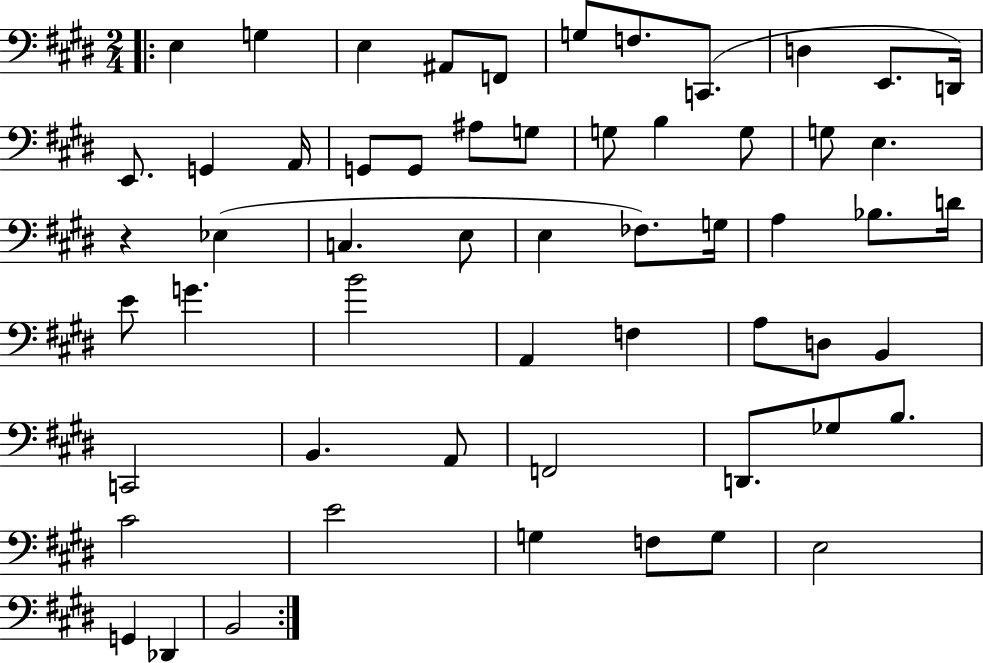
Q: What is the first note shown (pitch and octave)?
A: E3